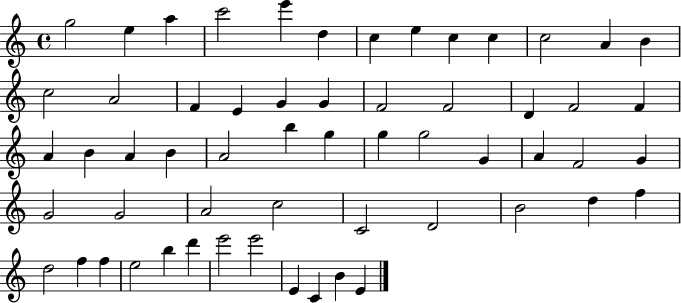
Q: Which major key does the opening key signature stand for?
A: C major